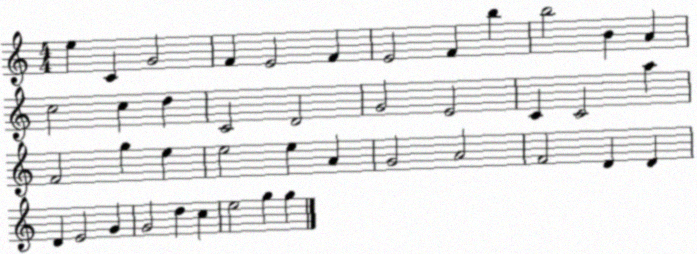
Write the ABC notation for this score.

X:1
T:
M:4/4
L:1/8
K:C
e2 C2 G4 | F2 E4 F2 | E4 F2 b2 | b4 B2 A2 |
c4 c2 d2 | C4 D4 | G4 E4 | C2 C4 a2 |
F4 g2 e2 | e4 e2 A2 | G4 A4 | F4 D2 D2 |
D2 E4 G2 | G4 d2 c2 | e4 g2 g2 |]